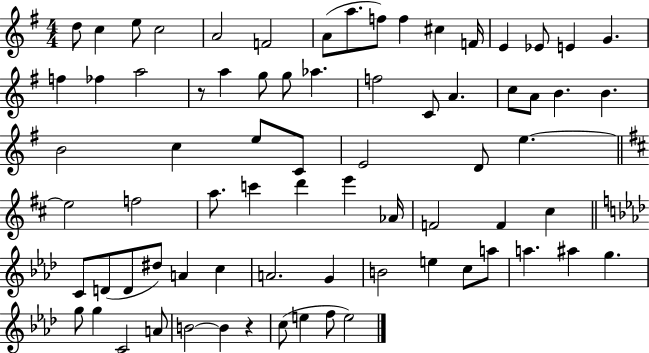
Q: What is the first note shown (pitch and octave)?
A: D5